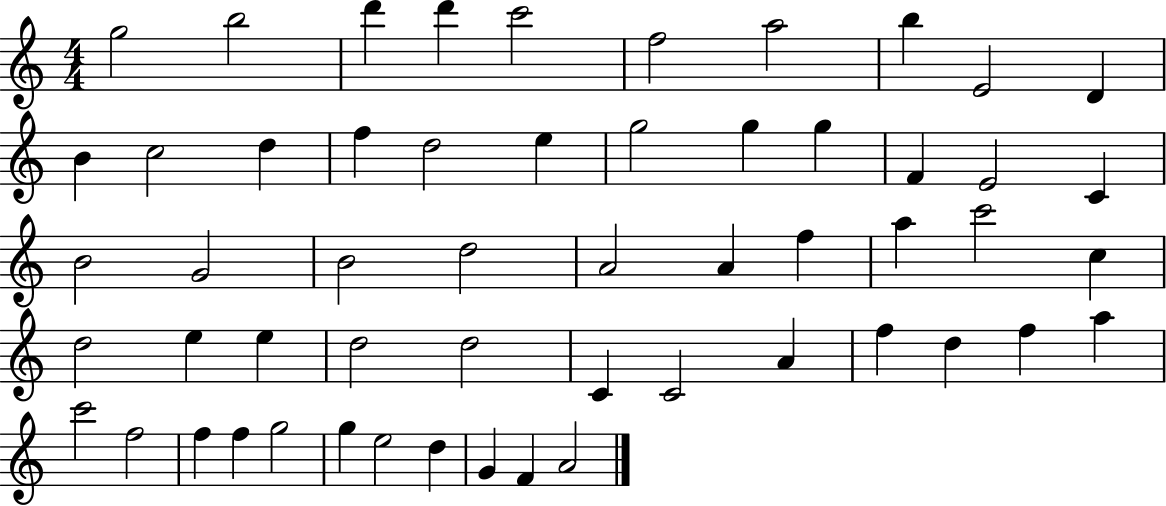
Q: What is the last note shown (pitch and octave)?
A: A4